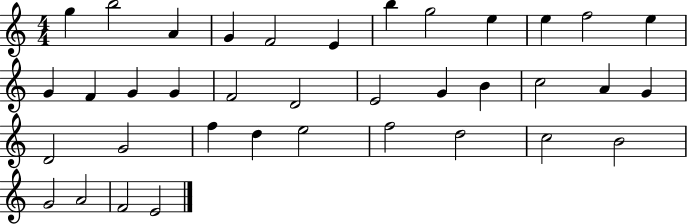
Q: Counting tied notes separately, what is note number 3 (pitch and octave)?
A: A4